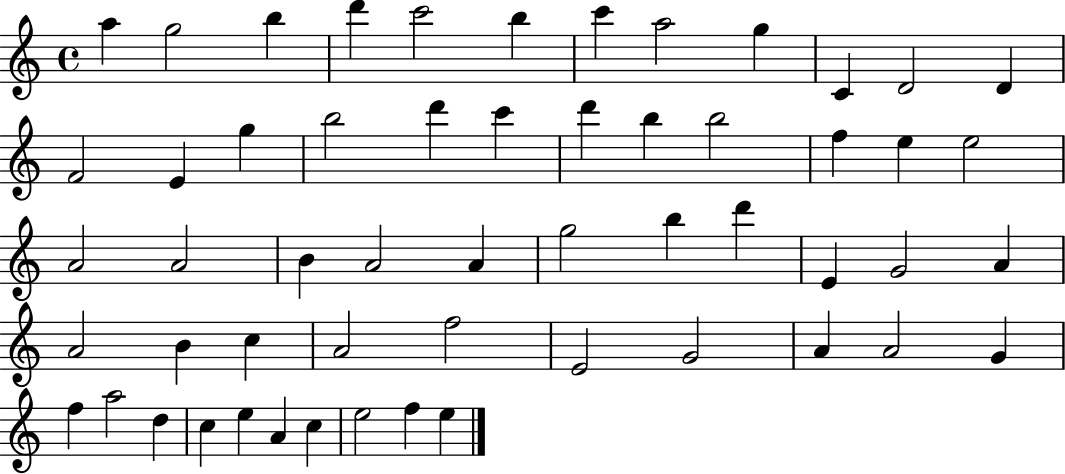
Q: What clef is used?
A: treble